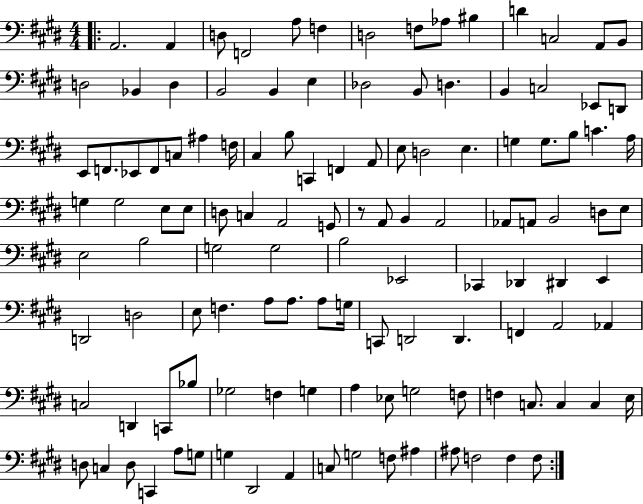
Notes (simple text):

A2/h. A2/q D3/e F2/h A3/e F3/q D3/h F3/e Ab3/e B#3/q D4/q C3/h A2/e B2/e D3/h Bb2/q D3/q B2/h B2/q E3/q Db3/h B2/e D3/q. B2/q C3/h Eb2/e D2/e E2/e F2/e. Eb2/e F2/e C3/e A#3/q F3/s C#3/q B3/e C2/q F2/q A2/e E3/e D3/h E3/q. G3/q G3/e. B3/e C4/q. A3/s G3/q G3/h E3/e E3/e D3/e C3/q A2/h G2/e R/e A2/e B2/q A2/h Ab2/e A2/e B2/h D3/e E3/e E3/h B3/h G3/h G3/h B3/h Eb2/h Cb2/q Db2/q D#2/q E2/q D2/h D3/h E3/e F3/q. A3/e A3/e. A3/e G3/s C2/e D2/h D2/q. F2/q A2/h Ab2/q C3/h D2/q C2/e Bb3/e Gb3/h F3/q G3/q A3/q Eb3/e G3/h F3/e F3/q C3/e. C3/q C3/q E3/s D3/e C3/q D3/e C2/q A3/e G3/e G3/q D#2/h A2/q C3/e G3/h F3/e A#3/q A#3/e F3/h F3/q F3/e